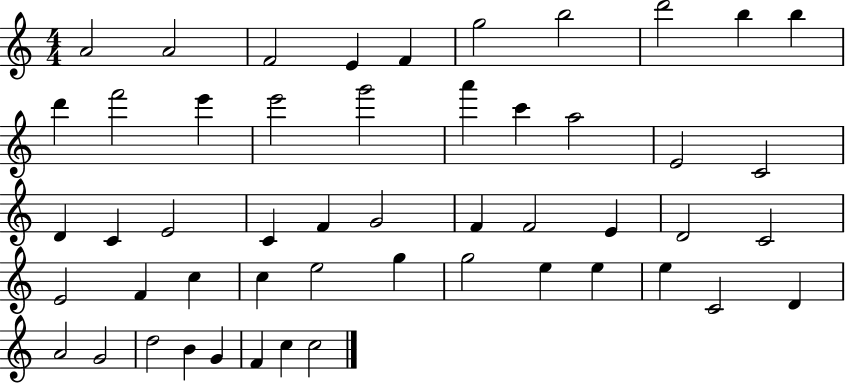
X:1
T:
M:4/4
L:1/8
K:C
A4 A4 | F4 E2 F2 | g4 b4 | d'4 b2 b2 |
d'2 f'4 e'2 | e'4 g'4 | a'2 c'2 a4 | E4 C4 |
D2 C2 E4 | C2 F2 G4 | F2 F4 E2 | D4 C4 |
E4 F2 c2 | c2 e4 g2 | g4 e2 e2 | e2 C4 D2 |
A4 G4 | d4 B2 G2 | F2 c2 c4 |]